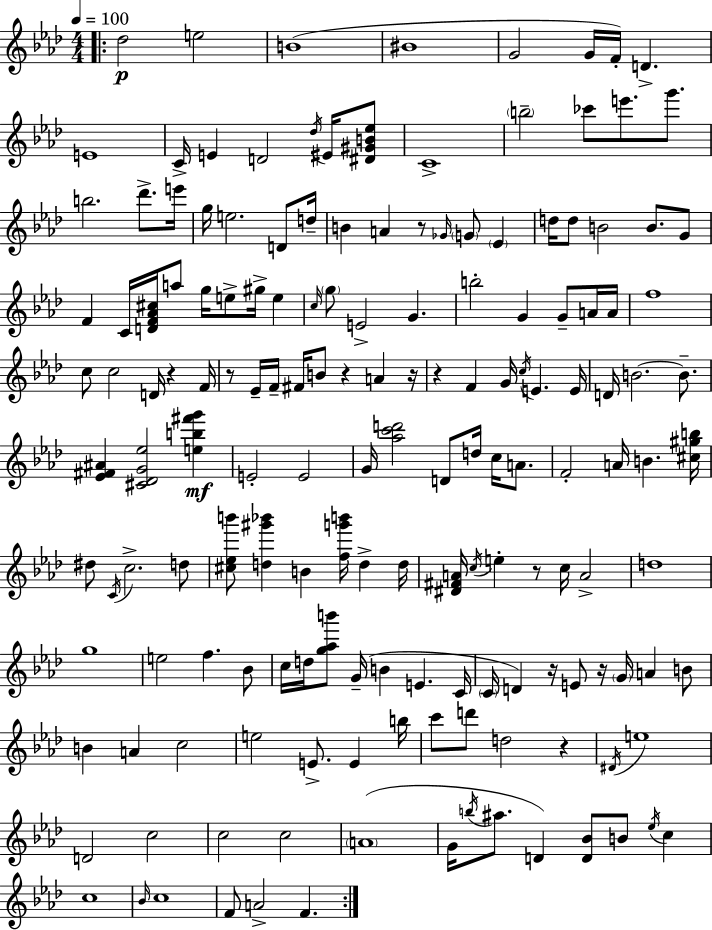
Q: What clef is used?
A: treble